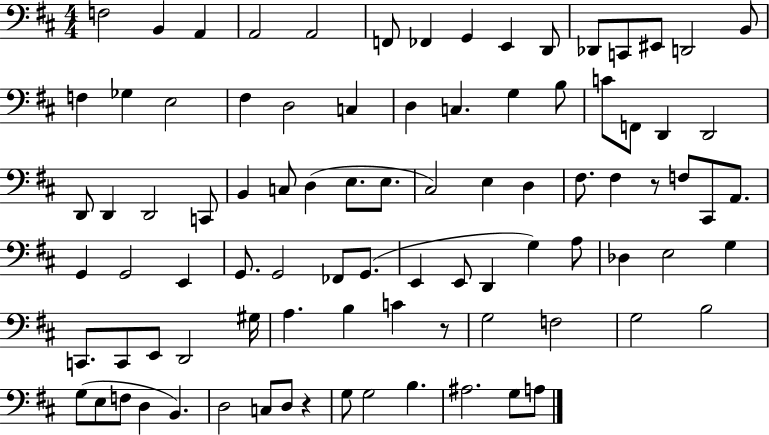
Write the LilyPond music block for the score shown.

{
  \clef bass
  \numericTimeSignature
  \time 4/4
  \key d \major
  f2 b,4 a,4 | a,2 a,2 | f,8 fes,4 g,4 e,4 d,8 | des,8 c,8 eis,8 d,2 b,8 | \break f4 ges4 e2 | fis4 d2 c4 | d4 c4. g4 b8 | c'8 f,8 d,4 d,2 | \break d,8 d,4 d,2 c,8 | b,4 c8 d4( e8. e8. | cis2) e4 d4 | fis8. fis4 r8 f8 cis,8 a,8. | \break g,4 g,2 e,4 | g,8. g,2 fes,8 g,8.( | e,4 e,8 d,4 g4) a8 | des4 e2 g4 | \break c,8. c,8 e,8 d,2 gis16 | a4. b4 c'4 r8 | g2 f2 | g2 b2 | \break g8( e8 f8 d4 b,4.) | d2 c8 d8 r4 | g8 g2 b4. | ais2. g8 a8 | \break \bar "|."
}